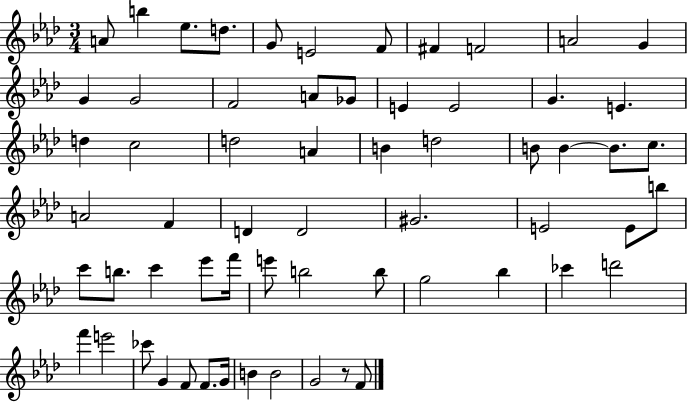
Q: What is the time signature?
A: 3/4